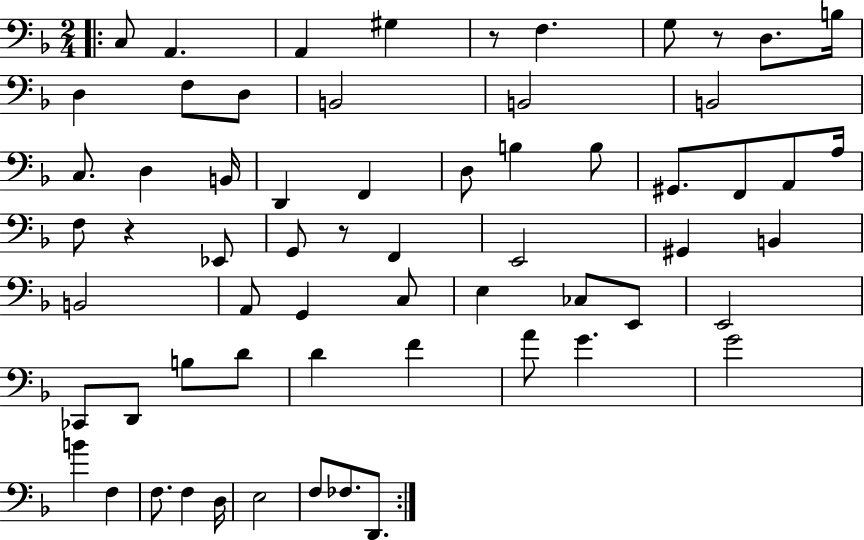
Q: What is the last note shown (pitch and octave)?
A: D2